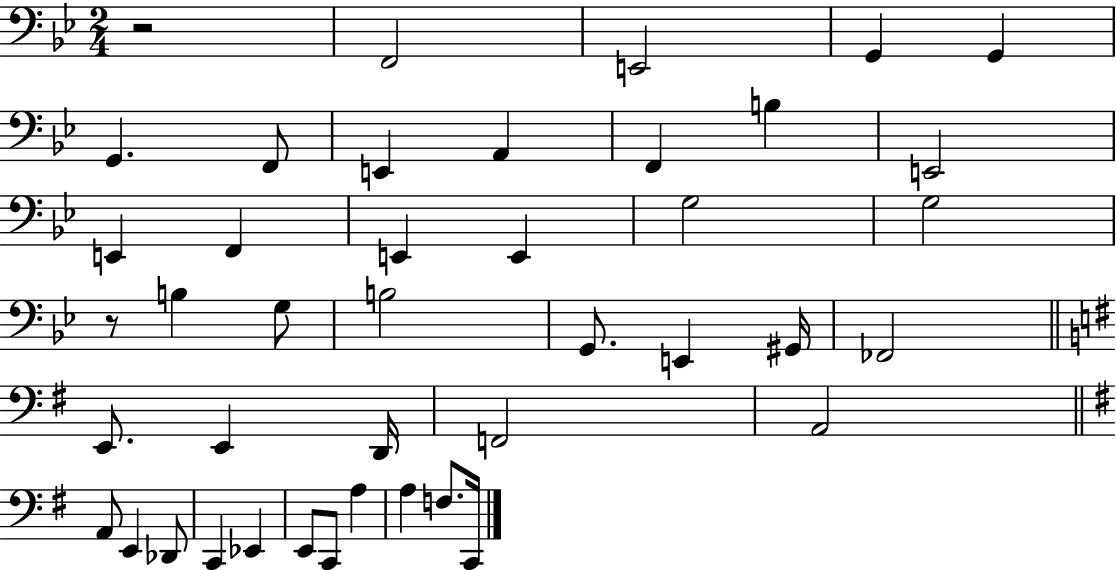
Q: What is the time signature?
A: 2/4